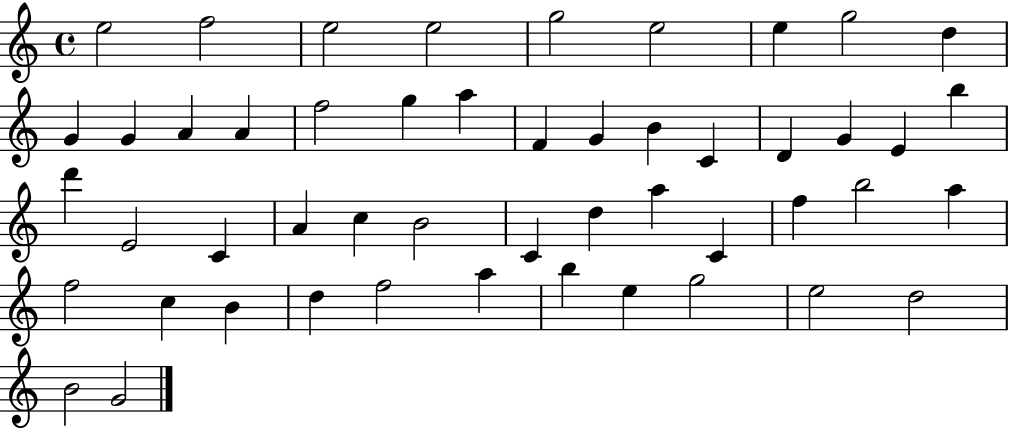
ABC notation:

X:1
T:
M:C
L:1/8
K:C
e4 f4 | e4 e4 | g4 e4 | e2 g4 d2 |
G2 G2 A2 A2 | f4 g2 a2 | F2 G2 B2 C2 | D2 G2 E2 b2 |
d'2 E4 C2 | A2 c2 B4 | C2 d2 a2 C2 | f2 b4 a2 |
f4 c2 B2 | d2 f4 a2 | b2 e2 g4 | e4 d4 |
B4 G4 |]